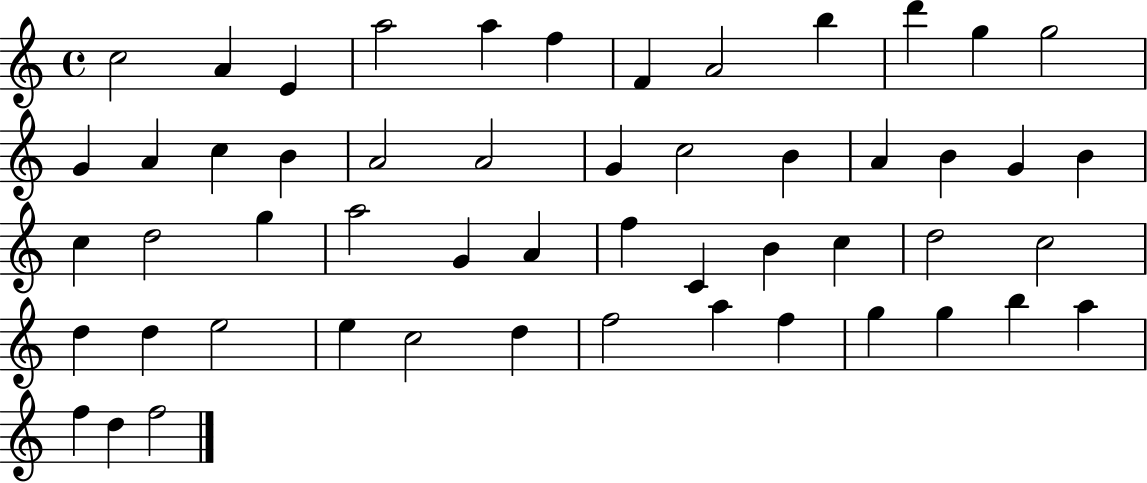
{
  \clef treble
  \time 4/4
  \defaultTimeSignature
  \key c \major
  c''2 a'4 e'4 | a''2 a''4 f''4 | f'4 a'2 b''4 | d'''4 g''4 g''2 | \break g'4 a'4 c''4 b'4 | a'2 a'2 | g'4 c''2 b'4 | a'4 b'4 g'4 b'4 | \break c''4 d''2 g''4 | a''2 g'4 a'4 | f''4 c'4 b'4 c''4 | d''2 c''2 | \break d''4 d''4 e''2 | e''4 c''2 d''4 | f''2 a''4 f''4 | g''4 g''4 b''4 a''4 | \break f''4 d''4 f''2 | \bar "|."
}